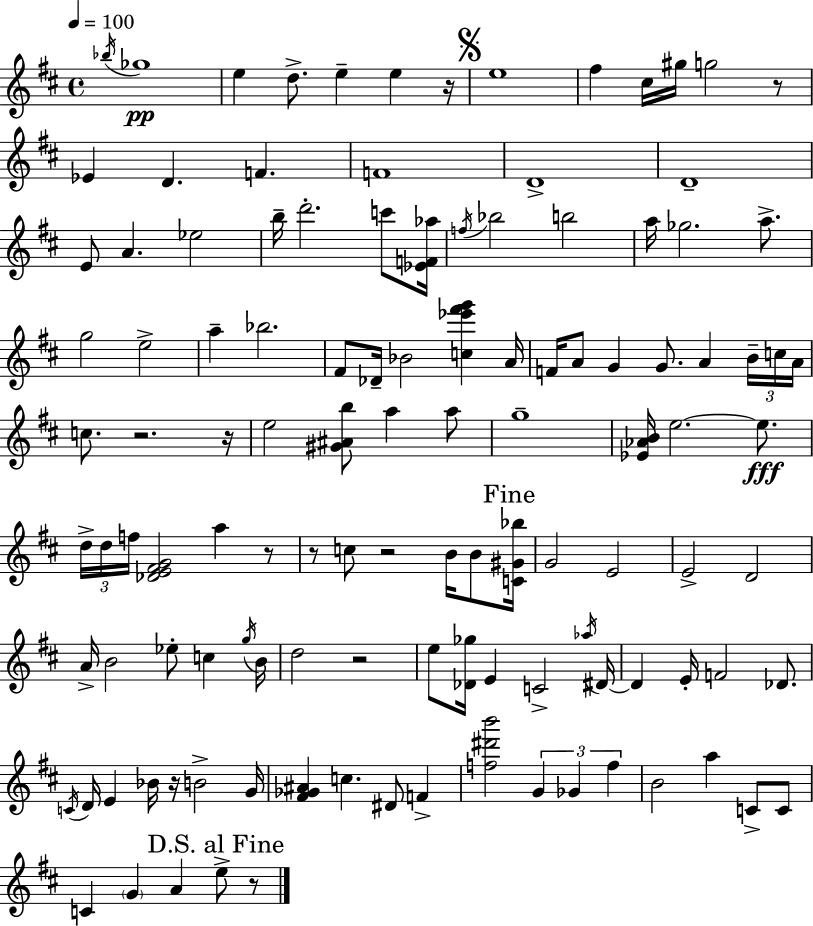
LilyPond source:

{
  \clef treble
  \time 4/4
  \defaultTimeSignature
  \key d \major
  \tempo 4 = 100
  \acciaccatura { bes''16 }\pp ges''1 | e''4 d''8.-> e''4-- e''4 r16 | \mark \markup { \musicglyph "scripts.segno" } e''1 | fis''4 cis''16 gis''16 g''2 r8 | \break ees'4 d'4. f'4. | f'1 | d'1-> | d'1-- | \break e'8 a'4. ees''2 | b''16-- d'''2.-. c'''8 <ees' f' aes''>16 | \acciaccatura { f''16 } bes''2 b''2 | a''16 ges''2. a''8.-> | \break g''2 e''2-> | a''4-- bes''2. | fis'8 des'16-- bes'2 <c'' ees''' fis''' g'''>4 a'16 | f'16 a'8 g'4 g'8. a'4 \tuplet 3/2 { b'16-- c''16 a'16 } | \break c''8. r2. r16 | e''2 <gis' ais' b''>8 a''4 a''8 | g''1-- | <ees' aes' b'>16 e''2.~ e''8.\fff | \break \tuplet 3/2 { d''16-> d''16 f''16 } <des' e' fis' g'>2 a''4 r8 | r8 c''8 r2 b'16 b'8 <c' gis' bes''>16 | \once \override Score.RehearsalMark.break-visibility = #begin-of-line-invisible \once \override Score.RehearsalMark.self-alignment-X = #RIGHT \mark "Fine" g'2 e'2 | e'2-> d'2 | \break a'16-> b'2 ees''8-. c''4 \acciaccatura { g''16 } b'16 | d''2 r2 | e''8 <des' ges''>16 e'4 c'2-> \acciaccatura { aes''16 } dis'16~ | dis'4 e'16-. f'2 des'8. | \break \acciaccatura { c'16 } d'16 e'4 bes'16 r16 b'2-> g'16 | <fis' ges' ais'>4 c''4. dis'8 f'4-> | <f'' dis''' b'''>2 \tuplet 3/2 { g'4 ges'4 f''4 } | b'2 a''4 c'8-> c'8 | \break c'4 \parenthesize g'4 a'4 e''8-> r8 | \once \override Score.RehearsalMark.break-visibility = #begin-of-line-invisible \once \override Score.RehearsalMark.self-alignment-X = #RIGHT \mark "D.S. al Fine" \bar "|."
}